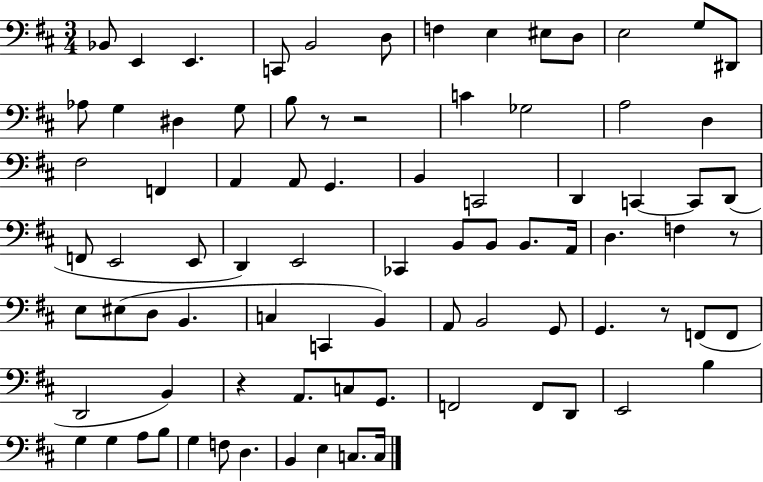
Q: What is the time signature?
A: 3/4